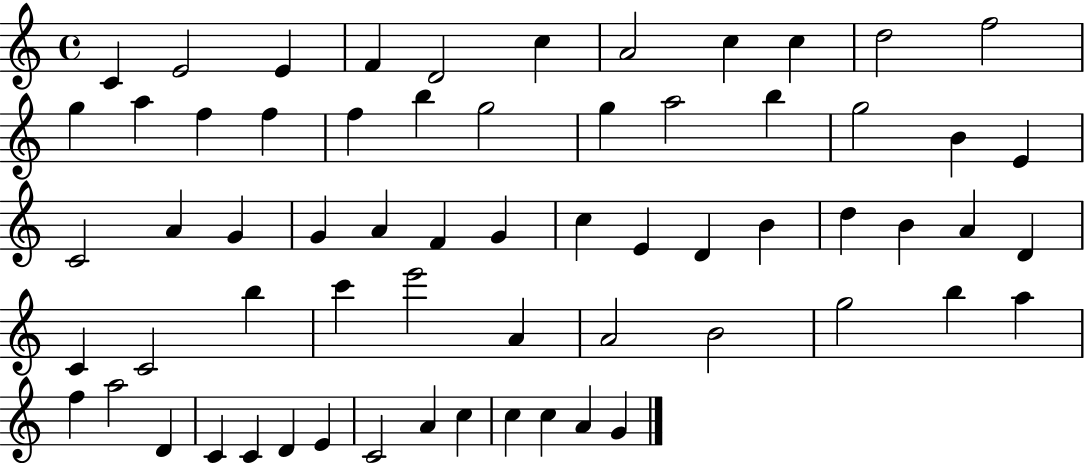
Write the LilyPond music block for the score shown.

{
  \clef treble
  \time 4/4
  \defaultTimeSignature
  \key c \major
  c'4 e'2 e'4 | f'4 d'2 c''4 | a'2 c''4 c''4 | d''2 f''2 | \break g''4 a''4 f''4 f''4 | f''4 b''4 g''2 | g''4 a''2 b''4 | g''2 b'4 e'4 | \break c'2 a'4 g'4 | g'4 a'4 f'4 g'4 | c''4 e'4 d'4 b'4 | d''4 b'4 a'4 d'4 | \break c'4 c'2 b''4 | c'''4 e'''2 a'4 | a'2 b'2 | g''2 b''4 a''4 | \break f''4 a''2 d'4 | c'4 c'4 d'4 e'4 | c'2 a'4 c''4 | c''4 c''4 a'4 g'4 | \break \bar "|."
}